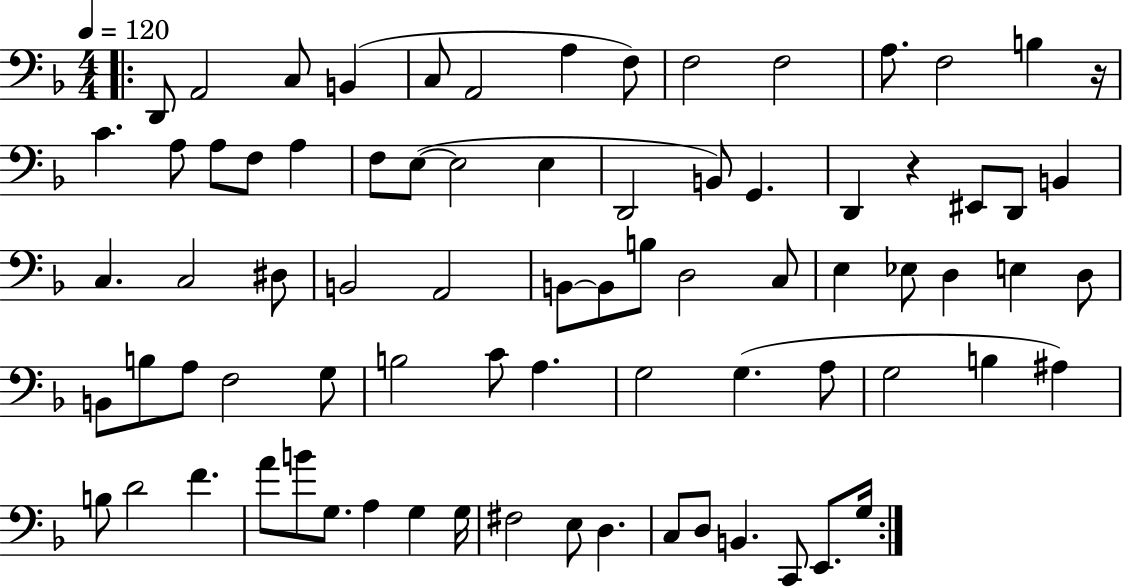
X:1
T:
M:4/4
L:1/8
Q:1/4=120
K:F clef=bass
|: D,, A,,4 C, (=B,,2 | C, A,,4 A,2 F,) | F,4 F,4 | A,3/2 F,4 =B,2 z/2 |
C3 A, A, F, A,2 | F, (E,- E,4 E,2 | D,,4 =B,,) G,,3 | D,,2 z2 ^E,, D,, =B,,2 |
C,3 C,4 ^D, | =B,,4 A,,4 | =B,,- =B,, =B, D,4 C, | E,2 _E, D,2 =E,2 D, |
=B,, =B, A, F,4 G, | =B,4 C A,3 | G,4 (G,3 A, | G,4 =B,2 ^A,2) |
=B, D4 F3 | A =B G,3/2 A,2 G,2 G,/2 | ^F,4 E, D,3 | C, D, =B,,3 C,, E,,3/2 G,/2 :|